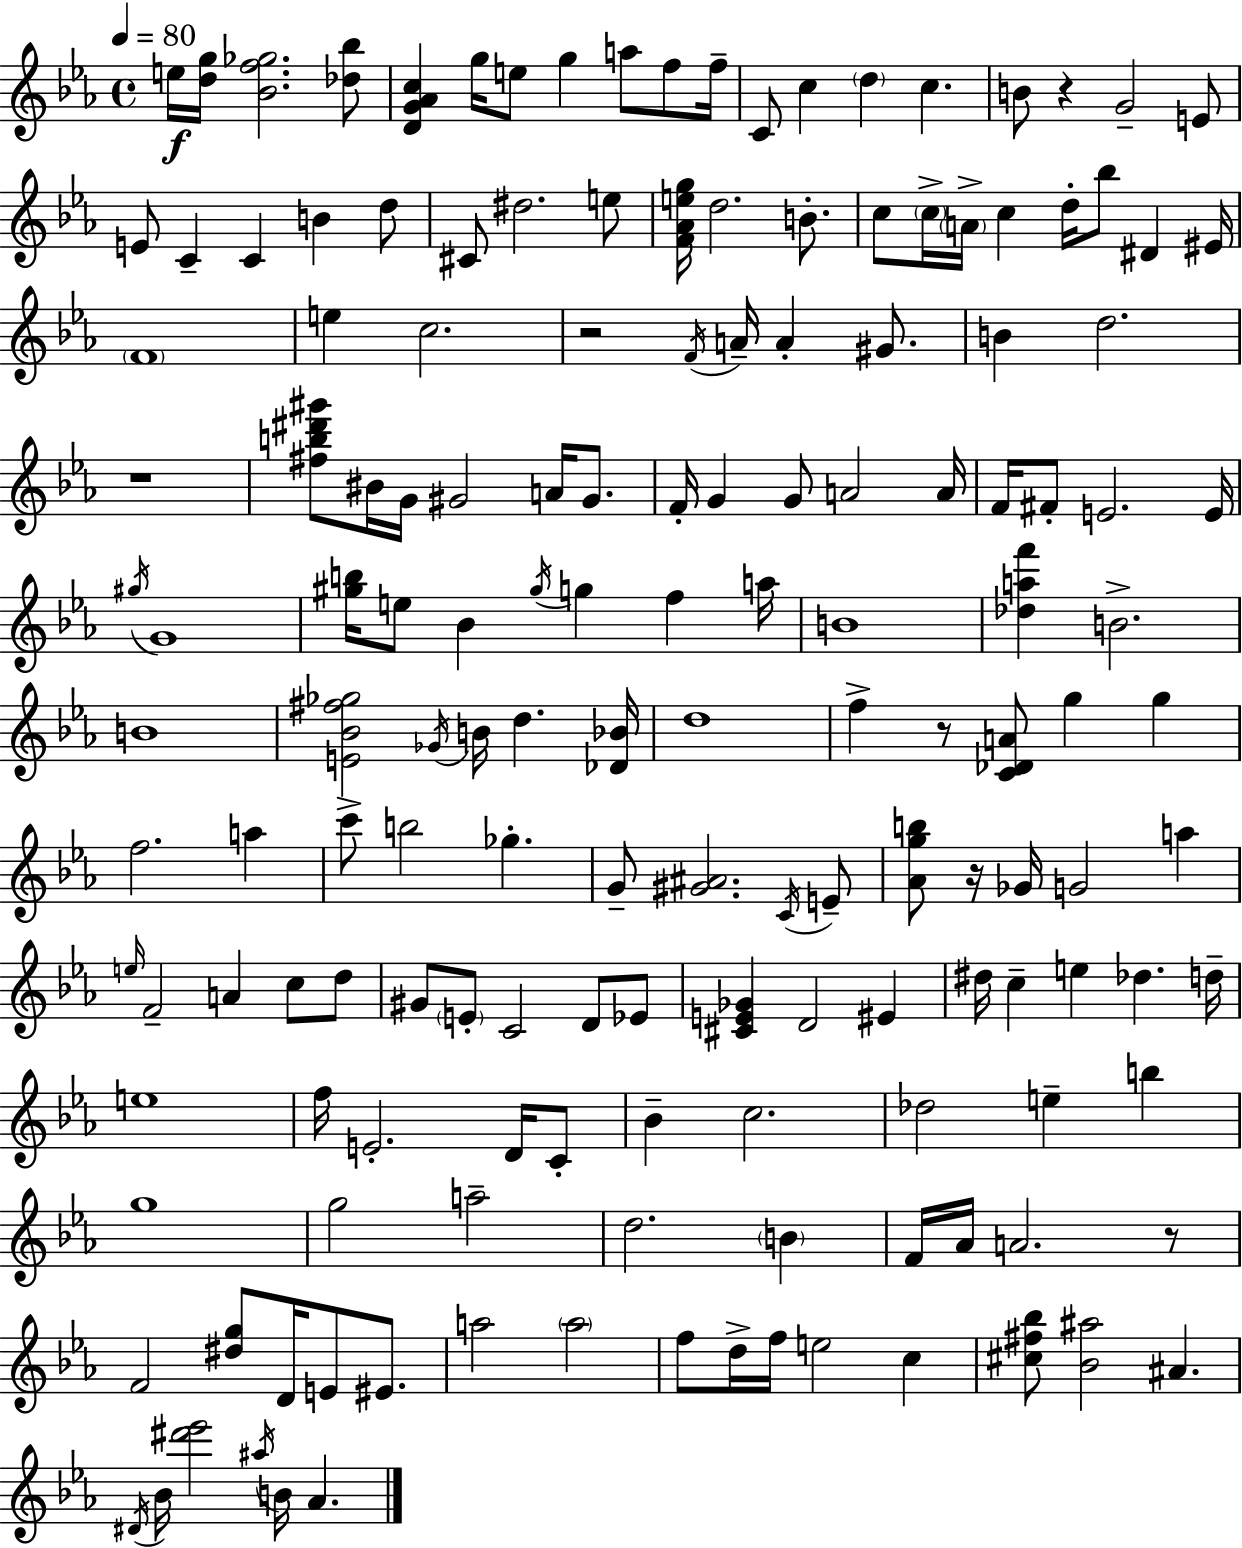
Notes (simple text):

E5/s [D5,G5]/s [Bb4,F5,Gb5]/h. [Db5,Bb5]/e [D4,G4,Ab4,C5]/q G5/s E5/e G5/q A5/e F5/e F5/s C4/e C5/q D5/q C5/q. B4/e R/q G4/h E4/e E4/e C4/q C4/q B4/q D5/e C#4/e D#5/h. E5/e [F4,Ab4,E5,G5]/s D5/h. B4/e. C5/e C5/s A4/s C5/q D5/s Bb5/e D#4/q E#4/s F4/w E5/q C5/h. R/h {F4/s} A4/s A4/q G#4/e. B4/q D5/h. R/w [F#5,B5,D#6,G#6]/e B#4/s G4/s G#4/h A4/s G#4/e. F4/s G4/q G4/e A4/h A4/s F4/s F#4/e E4/h. E4/s {G#5/s} G4/w [G#5,B5]/s E5/e Bb4/q {G#5/s} G5/q F5/q A5/s B4/w [Db5,A5,F6]/q B4/h. B4/w [E4,Bb4,F#5,Gb5]/h {Gb4/s} B4/s D5/q. [Db4,Bb4]/s D5/w F5/q R/e [C4,Db4,A4]/e G5/q G5/q F5/h. A5/q C6/e B5/h Gb5/q. G4/e [G#4,A#4]/h. {C4/s} E4/e [Ab4,G5,B5]/e R/s Gb4/s G4/h A5/q {E5/s} F4/h A4/q C5/e D5/e G#4/e E4/e C4/h D4/e Eb4/e [C#4,E4,Gb4]/q D4/h E#4/q D#5/s C5/q E5/q Db5/q. D5/s E5/w F5/s E4/h. D4/s C4/e Bb4/q C5/h. Db5/h E5/q B5/q G5/w G5/h A5/h D5/h. B4/q F4/s Ab4/s A4/h. R/e F4/h [D#5,G5]/e D4/s E4/e E#4/e. A5/h A5/h F5/e D5/s F5/s E5/h C5/q [C#5,F#5,Bb5]/e [Bb4,A#5]/h A#4/q. {D#4/s} Bb4/s [D#6,Eb6]/h {A#5/s} B4/s Ab4/q.